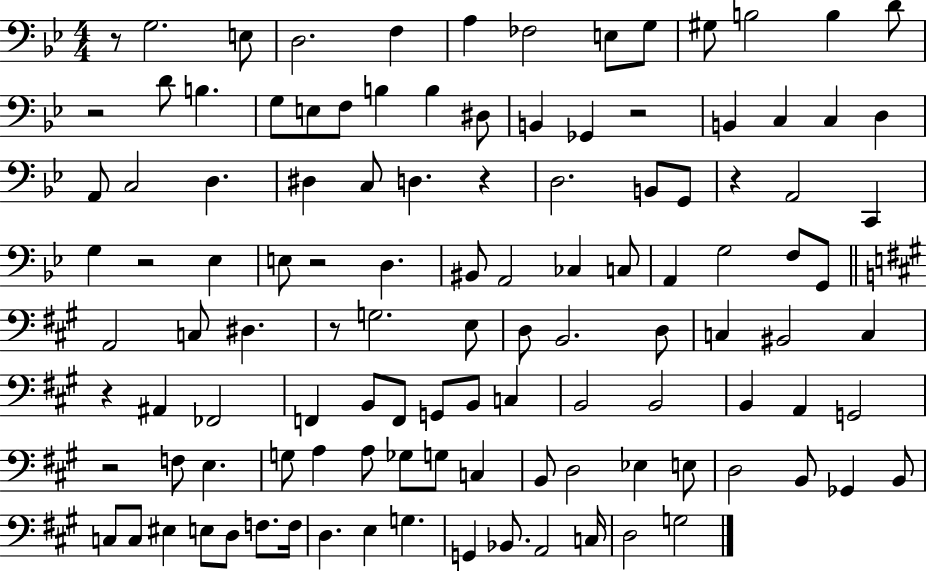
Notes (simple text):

R/e G3/h. E3/e D3/h. F3/q A3/q Fb3/h E3/e G3/e G#3/e B3/h B3/q D4/e R/h D4/e B3/q. G3/e E3/e F3/e B3/q B3/q D#3/e B2/q Gb2/q R/h B2/q C3/q C3/q D3/q A2/e C3/h D3/q. D#3/q C3/e D3/q. R/q D3/h. B2/e G2/e R/q A2/h C2/q G3/q R/h Eb3/q E3/e R/h D3/q. B#2/e A2/h Cb3/q C3/e A2/q G3/h F3/e G2/e A2/h C3/e D#3/q. R/e G3/h. E3/e D3/e B2/h. D3/e C3/q B#2/h C3/q R/q A#2/q Fb2/h F2/q B2/e F2/e G2/e B2/e C3/q B2/h B2/h B2/q A2/q G2/h R/h F3/e E3/q. G3/e A3/q A3/e Gb3/e G3/e C3/q B2/e D3/h Eb3/q E3/e D3/h B2/e Gb2/q B2/e C3/e C3/e E#3/q E3/e D3/e F3/e. F3/s D3/q. E3/q G3/q. G2/q Bb2/e. A2/h C3/s D3/h G3/h